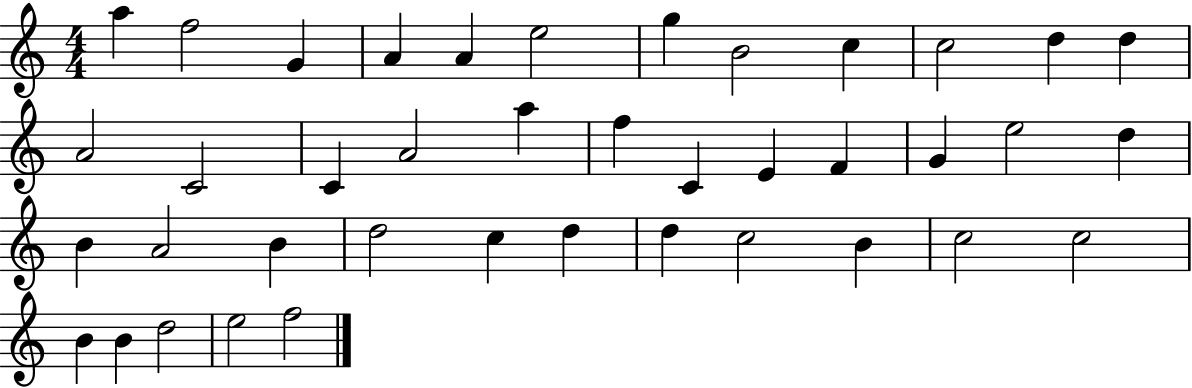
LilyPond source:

{
  \clef treble
  \numericTimeSignature
  \time 4/4
  \key c \major
  a''4 f''2 g'4 | a'4 a'4 e''2 | g''4 b'2 c''4 | c''2 d''4 d''4 | \break a'2 c'2 | c'4 a'2 a''4 | f''4 c'4 e'4 f'4 | g'4 e''2 d''4 | \break b'4 a'2 b'4 | d''2 c''4 d''4 | d''4 c''2 b'4 | c''2 c''2 | \break b'4 b'4 d''2 | e''2 f''2 | \bar "|."
}